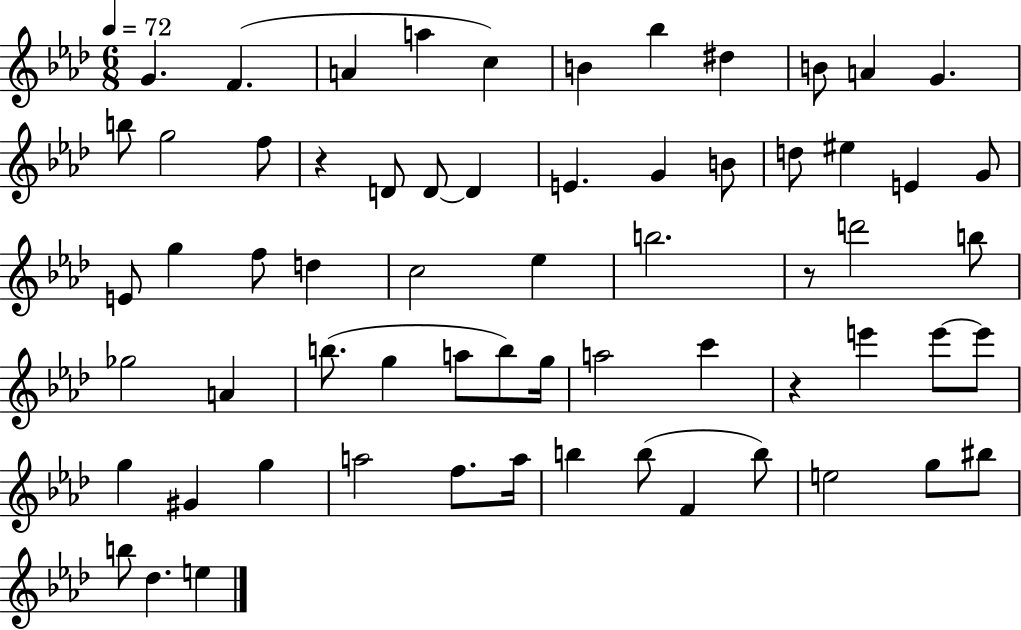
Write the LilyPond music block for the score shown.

{
  \clef treble
  \numericTimeSignature
  \time 6/8
  \key aes \major
  \tempo 4 = 72
  g'4. f'4.( | a'4 a''4 c''4) | b'4 bes''4 dis''4 | b'8 a'4 g'4. | \break b''8 g''2 f''8 | r4 d'8 d'8~ d'4 | e'4. g'4 b'8 | d''8 eis''4 e'4 g'8 | \break e'8 g''4 f''8 d''4 | c''2 ees''4 | b''2. | r8 d'''2 b''8 | \break ges''2 a'4 | b''8.( g''4 a''8 b''8) g''16 | a''2 c'''4 | r4 e'''4 e'''8~ e'''8 | \break g''4 gis'4 g''4 | a''2 f''8. a''16 | b''4 b''8( f'4 b''8) | e''2 g''8 bis''8 | \break b''8 des''4. e''4 | \bar "|."
}